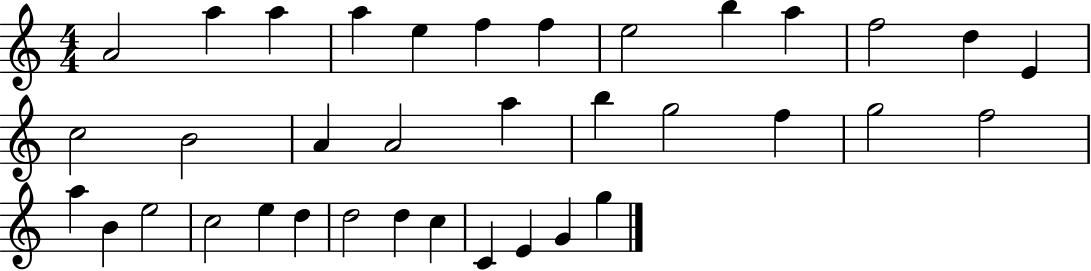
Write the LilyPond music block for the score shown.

{
  \clef treble
  \numericTimeSignature
  \time 4/4
  \key c \major
  a'2 a''4 a''4 | a''4 e''4 f''4 f''4 | e''2 b''4 a''4 | f''2 d''4 e'4 | \break c''2 b'2 | a'4 a'2 a''4 | b''4 g''2 f''4 | g''2 f''2 | \break a''4 b'4 e''2 | c''2 e''4 d''4 | d''2 d''4 c''4 | c'4 e'4 g'4 g''4 | \break \bar "|."
}